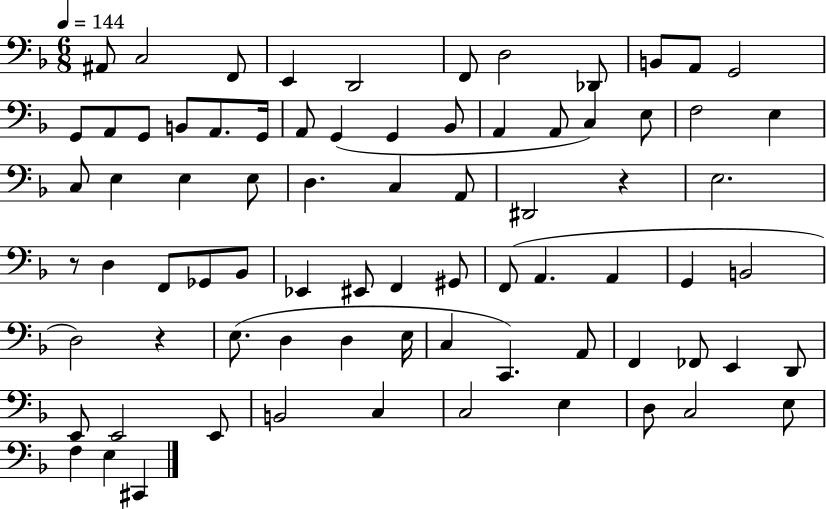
X:1
T:
M:6/8
L:1/8
Q:1/4=144
K:F clef=bass
^A,, C,4 F,, | E,,2 D,,4 | F,, D,4 _D,, | =B,, A,, G,,4 |
G,, A,, G,, =B,, A,,3/2 G,,/2 | A,, (G,,2 G,,2 B,, | A,,2 A,, C,2) E, | F,4 E,2 |
C, E,2 E,2 E, | D,3 C,2 A,, | ^D,,4 z2 | E,6 |
z D,2 F,, _G,, B,, | _E,,2 ^E,, F,,2 ^G,, | (F,, A,,3 A,,2 | G,,2 =B,,4 |
D,4) z2 | (E,3/2 D,2 D,2 E,/2 | C,2 C,,3) A,, | F,,2 _F,, E,,2 D,, |
E,, E,,4 E,, | =B,,4 C,2 | C,4 E,2 | D, C,4 E, |
F,2 E,2 ^C,,2 |]